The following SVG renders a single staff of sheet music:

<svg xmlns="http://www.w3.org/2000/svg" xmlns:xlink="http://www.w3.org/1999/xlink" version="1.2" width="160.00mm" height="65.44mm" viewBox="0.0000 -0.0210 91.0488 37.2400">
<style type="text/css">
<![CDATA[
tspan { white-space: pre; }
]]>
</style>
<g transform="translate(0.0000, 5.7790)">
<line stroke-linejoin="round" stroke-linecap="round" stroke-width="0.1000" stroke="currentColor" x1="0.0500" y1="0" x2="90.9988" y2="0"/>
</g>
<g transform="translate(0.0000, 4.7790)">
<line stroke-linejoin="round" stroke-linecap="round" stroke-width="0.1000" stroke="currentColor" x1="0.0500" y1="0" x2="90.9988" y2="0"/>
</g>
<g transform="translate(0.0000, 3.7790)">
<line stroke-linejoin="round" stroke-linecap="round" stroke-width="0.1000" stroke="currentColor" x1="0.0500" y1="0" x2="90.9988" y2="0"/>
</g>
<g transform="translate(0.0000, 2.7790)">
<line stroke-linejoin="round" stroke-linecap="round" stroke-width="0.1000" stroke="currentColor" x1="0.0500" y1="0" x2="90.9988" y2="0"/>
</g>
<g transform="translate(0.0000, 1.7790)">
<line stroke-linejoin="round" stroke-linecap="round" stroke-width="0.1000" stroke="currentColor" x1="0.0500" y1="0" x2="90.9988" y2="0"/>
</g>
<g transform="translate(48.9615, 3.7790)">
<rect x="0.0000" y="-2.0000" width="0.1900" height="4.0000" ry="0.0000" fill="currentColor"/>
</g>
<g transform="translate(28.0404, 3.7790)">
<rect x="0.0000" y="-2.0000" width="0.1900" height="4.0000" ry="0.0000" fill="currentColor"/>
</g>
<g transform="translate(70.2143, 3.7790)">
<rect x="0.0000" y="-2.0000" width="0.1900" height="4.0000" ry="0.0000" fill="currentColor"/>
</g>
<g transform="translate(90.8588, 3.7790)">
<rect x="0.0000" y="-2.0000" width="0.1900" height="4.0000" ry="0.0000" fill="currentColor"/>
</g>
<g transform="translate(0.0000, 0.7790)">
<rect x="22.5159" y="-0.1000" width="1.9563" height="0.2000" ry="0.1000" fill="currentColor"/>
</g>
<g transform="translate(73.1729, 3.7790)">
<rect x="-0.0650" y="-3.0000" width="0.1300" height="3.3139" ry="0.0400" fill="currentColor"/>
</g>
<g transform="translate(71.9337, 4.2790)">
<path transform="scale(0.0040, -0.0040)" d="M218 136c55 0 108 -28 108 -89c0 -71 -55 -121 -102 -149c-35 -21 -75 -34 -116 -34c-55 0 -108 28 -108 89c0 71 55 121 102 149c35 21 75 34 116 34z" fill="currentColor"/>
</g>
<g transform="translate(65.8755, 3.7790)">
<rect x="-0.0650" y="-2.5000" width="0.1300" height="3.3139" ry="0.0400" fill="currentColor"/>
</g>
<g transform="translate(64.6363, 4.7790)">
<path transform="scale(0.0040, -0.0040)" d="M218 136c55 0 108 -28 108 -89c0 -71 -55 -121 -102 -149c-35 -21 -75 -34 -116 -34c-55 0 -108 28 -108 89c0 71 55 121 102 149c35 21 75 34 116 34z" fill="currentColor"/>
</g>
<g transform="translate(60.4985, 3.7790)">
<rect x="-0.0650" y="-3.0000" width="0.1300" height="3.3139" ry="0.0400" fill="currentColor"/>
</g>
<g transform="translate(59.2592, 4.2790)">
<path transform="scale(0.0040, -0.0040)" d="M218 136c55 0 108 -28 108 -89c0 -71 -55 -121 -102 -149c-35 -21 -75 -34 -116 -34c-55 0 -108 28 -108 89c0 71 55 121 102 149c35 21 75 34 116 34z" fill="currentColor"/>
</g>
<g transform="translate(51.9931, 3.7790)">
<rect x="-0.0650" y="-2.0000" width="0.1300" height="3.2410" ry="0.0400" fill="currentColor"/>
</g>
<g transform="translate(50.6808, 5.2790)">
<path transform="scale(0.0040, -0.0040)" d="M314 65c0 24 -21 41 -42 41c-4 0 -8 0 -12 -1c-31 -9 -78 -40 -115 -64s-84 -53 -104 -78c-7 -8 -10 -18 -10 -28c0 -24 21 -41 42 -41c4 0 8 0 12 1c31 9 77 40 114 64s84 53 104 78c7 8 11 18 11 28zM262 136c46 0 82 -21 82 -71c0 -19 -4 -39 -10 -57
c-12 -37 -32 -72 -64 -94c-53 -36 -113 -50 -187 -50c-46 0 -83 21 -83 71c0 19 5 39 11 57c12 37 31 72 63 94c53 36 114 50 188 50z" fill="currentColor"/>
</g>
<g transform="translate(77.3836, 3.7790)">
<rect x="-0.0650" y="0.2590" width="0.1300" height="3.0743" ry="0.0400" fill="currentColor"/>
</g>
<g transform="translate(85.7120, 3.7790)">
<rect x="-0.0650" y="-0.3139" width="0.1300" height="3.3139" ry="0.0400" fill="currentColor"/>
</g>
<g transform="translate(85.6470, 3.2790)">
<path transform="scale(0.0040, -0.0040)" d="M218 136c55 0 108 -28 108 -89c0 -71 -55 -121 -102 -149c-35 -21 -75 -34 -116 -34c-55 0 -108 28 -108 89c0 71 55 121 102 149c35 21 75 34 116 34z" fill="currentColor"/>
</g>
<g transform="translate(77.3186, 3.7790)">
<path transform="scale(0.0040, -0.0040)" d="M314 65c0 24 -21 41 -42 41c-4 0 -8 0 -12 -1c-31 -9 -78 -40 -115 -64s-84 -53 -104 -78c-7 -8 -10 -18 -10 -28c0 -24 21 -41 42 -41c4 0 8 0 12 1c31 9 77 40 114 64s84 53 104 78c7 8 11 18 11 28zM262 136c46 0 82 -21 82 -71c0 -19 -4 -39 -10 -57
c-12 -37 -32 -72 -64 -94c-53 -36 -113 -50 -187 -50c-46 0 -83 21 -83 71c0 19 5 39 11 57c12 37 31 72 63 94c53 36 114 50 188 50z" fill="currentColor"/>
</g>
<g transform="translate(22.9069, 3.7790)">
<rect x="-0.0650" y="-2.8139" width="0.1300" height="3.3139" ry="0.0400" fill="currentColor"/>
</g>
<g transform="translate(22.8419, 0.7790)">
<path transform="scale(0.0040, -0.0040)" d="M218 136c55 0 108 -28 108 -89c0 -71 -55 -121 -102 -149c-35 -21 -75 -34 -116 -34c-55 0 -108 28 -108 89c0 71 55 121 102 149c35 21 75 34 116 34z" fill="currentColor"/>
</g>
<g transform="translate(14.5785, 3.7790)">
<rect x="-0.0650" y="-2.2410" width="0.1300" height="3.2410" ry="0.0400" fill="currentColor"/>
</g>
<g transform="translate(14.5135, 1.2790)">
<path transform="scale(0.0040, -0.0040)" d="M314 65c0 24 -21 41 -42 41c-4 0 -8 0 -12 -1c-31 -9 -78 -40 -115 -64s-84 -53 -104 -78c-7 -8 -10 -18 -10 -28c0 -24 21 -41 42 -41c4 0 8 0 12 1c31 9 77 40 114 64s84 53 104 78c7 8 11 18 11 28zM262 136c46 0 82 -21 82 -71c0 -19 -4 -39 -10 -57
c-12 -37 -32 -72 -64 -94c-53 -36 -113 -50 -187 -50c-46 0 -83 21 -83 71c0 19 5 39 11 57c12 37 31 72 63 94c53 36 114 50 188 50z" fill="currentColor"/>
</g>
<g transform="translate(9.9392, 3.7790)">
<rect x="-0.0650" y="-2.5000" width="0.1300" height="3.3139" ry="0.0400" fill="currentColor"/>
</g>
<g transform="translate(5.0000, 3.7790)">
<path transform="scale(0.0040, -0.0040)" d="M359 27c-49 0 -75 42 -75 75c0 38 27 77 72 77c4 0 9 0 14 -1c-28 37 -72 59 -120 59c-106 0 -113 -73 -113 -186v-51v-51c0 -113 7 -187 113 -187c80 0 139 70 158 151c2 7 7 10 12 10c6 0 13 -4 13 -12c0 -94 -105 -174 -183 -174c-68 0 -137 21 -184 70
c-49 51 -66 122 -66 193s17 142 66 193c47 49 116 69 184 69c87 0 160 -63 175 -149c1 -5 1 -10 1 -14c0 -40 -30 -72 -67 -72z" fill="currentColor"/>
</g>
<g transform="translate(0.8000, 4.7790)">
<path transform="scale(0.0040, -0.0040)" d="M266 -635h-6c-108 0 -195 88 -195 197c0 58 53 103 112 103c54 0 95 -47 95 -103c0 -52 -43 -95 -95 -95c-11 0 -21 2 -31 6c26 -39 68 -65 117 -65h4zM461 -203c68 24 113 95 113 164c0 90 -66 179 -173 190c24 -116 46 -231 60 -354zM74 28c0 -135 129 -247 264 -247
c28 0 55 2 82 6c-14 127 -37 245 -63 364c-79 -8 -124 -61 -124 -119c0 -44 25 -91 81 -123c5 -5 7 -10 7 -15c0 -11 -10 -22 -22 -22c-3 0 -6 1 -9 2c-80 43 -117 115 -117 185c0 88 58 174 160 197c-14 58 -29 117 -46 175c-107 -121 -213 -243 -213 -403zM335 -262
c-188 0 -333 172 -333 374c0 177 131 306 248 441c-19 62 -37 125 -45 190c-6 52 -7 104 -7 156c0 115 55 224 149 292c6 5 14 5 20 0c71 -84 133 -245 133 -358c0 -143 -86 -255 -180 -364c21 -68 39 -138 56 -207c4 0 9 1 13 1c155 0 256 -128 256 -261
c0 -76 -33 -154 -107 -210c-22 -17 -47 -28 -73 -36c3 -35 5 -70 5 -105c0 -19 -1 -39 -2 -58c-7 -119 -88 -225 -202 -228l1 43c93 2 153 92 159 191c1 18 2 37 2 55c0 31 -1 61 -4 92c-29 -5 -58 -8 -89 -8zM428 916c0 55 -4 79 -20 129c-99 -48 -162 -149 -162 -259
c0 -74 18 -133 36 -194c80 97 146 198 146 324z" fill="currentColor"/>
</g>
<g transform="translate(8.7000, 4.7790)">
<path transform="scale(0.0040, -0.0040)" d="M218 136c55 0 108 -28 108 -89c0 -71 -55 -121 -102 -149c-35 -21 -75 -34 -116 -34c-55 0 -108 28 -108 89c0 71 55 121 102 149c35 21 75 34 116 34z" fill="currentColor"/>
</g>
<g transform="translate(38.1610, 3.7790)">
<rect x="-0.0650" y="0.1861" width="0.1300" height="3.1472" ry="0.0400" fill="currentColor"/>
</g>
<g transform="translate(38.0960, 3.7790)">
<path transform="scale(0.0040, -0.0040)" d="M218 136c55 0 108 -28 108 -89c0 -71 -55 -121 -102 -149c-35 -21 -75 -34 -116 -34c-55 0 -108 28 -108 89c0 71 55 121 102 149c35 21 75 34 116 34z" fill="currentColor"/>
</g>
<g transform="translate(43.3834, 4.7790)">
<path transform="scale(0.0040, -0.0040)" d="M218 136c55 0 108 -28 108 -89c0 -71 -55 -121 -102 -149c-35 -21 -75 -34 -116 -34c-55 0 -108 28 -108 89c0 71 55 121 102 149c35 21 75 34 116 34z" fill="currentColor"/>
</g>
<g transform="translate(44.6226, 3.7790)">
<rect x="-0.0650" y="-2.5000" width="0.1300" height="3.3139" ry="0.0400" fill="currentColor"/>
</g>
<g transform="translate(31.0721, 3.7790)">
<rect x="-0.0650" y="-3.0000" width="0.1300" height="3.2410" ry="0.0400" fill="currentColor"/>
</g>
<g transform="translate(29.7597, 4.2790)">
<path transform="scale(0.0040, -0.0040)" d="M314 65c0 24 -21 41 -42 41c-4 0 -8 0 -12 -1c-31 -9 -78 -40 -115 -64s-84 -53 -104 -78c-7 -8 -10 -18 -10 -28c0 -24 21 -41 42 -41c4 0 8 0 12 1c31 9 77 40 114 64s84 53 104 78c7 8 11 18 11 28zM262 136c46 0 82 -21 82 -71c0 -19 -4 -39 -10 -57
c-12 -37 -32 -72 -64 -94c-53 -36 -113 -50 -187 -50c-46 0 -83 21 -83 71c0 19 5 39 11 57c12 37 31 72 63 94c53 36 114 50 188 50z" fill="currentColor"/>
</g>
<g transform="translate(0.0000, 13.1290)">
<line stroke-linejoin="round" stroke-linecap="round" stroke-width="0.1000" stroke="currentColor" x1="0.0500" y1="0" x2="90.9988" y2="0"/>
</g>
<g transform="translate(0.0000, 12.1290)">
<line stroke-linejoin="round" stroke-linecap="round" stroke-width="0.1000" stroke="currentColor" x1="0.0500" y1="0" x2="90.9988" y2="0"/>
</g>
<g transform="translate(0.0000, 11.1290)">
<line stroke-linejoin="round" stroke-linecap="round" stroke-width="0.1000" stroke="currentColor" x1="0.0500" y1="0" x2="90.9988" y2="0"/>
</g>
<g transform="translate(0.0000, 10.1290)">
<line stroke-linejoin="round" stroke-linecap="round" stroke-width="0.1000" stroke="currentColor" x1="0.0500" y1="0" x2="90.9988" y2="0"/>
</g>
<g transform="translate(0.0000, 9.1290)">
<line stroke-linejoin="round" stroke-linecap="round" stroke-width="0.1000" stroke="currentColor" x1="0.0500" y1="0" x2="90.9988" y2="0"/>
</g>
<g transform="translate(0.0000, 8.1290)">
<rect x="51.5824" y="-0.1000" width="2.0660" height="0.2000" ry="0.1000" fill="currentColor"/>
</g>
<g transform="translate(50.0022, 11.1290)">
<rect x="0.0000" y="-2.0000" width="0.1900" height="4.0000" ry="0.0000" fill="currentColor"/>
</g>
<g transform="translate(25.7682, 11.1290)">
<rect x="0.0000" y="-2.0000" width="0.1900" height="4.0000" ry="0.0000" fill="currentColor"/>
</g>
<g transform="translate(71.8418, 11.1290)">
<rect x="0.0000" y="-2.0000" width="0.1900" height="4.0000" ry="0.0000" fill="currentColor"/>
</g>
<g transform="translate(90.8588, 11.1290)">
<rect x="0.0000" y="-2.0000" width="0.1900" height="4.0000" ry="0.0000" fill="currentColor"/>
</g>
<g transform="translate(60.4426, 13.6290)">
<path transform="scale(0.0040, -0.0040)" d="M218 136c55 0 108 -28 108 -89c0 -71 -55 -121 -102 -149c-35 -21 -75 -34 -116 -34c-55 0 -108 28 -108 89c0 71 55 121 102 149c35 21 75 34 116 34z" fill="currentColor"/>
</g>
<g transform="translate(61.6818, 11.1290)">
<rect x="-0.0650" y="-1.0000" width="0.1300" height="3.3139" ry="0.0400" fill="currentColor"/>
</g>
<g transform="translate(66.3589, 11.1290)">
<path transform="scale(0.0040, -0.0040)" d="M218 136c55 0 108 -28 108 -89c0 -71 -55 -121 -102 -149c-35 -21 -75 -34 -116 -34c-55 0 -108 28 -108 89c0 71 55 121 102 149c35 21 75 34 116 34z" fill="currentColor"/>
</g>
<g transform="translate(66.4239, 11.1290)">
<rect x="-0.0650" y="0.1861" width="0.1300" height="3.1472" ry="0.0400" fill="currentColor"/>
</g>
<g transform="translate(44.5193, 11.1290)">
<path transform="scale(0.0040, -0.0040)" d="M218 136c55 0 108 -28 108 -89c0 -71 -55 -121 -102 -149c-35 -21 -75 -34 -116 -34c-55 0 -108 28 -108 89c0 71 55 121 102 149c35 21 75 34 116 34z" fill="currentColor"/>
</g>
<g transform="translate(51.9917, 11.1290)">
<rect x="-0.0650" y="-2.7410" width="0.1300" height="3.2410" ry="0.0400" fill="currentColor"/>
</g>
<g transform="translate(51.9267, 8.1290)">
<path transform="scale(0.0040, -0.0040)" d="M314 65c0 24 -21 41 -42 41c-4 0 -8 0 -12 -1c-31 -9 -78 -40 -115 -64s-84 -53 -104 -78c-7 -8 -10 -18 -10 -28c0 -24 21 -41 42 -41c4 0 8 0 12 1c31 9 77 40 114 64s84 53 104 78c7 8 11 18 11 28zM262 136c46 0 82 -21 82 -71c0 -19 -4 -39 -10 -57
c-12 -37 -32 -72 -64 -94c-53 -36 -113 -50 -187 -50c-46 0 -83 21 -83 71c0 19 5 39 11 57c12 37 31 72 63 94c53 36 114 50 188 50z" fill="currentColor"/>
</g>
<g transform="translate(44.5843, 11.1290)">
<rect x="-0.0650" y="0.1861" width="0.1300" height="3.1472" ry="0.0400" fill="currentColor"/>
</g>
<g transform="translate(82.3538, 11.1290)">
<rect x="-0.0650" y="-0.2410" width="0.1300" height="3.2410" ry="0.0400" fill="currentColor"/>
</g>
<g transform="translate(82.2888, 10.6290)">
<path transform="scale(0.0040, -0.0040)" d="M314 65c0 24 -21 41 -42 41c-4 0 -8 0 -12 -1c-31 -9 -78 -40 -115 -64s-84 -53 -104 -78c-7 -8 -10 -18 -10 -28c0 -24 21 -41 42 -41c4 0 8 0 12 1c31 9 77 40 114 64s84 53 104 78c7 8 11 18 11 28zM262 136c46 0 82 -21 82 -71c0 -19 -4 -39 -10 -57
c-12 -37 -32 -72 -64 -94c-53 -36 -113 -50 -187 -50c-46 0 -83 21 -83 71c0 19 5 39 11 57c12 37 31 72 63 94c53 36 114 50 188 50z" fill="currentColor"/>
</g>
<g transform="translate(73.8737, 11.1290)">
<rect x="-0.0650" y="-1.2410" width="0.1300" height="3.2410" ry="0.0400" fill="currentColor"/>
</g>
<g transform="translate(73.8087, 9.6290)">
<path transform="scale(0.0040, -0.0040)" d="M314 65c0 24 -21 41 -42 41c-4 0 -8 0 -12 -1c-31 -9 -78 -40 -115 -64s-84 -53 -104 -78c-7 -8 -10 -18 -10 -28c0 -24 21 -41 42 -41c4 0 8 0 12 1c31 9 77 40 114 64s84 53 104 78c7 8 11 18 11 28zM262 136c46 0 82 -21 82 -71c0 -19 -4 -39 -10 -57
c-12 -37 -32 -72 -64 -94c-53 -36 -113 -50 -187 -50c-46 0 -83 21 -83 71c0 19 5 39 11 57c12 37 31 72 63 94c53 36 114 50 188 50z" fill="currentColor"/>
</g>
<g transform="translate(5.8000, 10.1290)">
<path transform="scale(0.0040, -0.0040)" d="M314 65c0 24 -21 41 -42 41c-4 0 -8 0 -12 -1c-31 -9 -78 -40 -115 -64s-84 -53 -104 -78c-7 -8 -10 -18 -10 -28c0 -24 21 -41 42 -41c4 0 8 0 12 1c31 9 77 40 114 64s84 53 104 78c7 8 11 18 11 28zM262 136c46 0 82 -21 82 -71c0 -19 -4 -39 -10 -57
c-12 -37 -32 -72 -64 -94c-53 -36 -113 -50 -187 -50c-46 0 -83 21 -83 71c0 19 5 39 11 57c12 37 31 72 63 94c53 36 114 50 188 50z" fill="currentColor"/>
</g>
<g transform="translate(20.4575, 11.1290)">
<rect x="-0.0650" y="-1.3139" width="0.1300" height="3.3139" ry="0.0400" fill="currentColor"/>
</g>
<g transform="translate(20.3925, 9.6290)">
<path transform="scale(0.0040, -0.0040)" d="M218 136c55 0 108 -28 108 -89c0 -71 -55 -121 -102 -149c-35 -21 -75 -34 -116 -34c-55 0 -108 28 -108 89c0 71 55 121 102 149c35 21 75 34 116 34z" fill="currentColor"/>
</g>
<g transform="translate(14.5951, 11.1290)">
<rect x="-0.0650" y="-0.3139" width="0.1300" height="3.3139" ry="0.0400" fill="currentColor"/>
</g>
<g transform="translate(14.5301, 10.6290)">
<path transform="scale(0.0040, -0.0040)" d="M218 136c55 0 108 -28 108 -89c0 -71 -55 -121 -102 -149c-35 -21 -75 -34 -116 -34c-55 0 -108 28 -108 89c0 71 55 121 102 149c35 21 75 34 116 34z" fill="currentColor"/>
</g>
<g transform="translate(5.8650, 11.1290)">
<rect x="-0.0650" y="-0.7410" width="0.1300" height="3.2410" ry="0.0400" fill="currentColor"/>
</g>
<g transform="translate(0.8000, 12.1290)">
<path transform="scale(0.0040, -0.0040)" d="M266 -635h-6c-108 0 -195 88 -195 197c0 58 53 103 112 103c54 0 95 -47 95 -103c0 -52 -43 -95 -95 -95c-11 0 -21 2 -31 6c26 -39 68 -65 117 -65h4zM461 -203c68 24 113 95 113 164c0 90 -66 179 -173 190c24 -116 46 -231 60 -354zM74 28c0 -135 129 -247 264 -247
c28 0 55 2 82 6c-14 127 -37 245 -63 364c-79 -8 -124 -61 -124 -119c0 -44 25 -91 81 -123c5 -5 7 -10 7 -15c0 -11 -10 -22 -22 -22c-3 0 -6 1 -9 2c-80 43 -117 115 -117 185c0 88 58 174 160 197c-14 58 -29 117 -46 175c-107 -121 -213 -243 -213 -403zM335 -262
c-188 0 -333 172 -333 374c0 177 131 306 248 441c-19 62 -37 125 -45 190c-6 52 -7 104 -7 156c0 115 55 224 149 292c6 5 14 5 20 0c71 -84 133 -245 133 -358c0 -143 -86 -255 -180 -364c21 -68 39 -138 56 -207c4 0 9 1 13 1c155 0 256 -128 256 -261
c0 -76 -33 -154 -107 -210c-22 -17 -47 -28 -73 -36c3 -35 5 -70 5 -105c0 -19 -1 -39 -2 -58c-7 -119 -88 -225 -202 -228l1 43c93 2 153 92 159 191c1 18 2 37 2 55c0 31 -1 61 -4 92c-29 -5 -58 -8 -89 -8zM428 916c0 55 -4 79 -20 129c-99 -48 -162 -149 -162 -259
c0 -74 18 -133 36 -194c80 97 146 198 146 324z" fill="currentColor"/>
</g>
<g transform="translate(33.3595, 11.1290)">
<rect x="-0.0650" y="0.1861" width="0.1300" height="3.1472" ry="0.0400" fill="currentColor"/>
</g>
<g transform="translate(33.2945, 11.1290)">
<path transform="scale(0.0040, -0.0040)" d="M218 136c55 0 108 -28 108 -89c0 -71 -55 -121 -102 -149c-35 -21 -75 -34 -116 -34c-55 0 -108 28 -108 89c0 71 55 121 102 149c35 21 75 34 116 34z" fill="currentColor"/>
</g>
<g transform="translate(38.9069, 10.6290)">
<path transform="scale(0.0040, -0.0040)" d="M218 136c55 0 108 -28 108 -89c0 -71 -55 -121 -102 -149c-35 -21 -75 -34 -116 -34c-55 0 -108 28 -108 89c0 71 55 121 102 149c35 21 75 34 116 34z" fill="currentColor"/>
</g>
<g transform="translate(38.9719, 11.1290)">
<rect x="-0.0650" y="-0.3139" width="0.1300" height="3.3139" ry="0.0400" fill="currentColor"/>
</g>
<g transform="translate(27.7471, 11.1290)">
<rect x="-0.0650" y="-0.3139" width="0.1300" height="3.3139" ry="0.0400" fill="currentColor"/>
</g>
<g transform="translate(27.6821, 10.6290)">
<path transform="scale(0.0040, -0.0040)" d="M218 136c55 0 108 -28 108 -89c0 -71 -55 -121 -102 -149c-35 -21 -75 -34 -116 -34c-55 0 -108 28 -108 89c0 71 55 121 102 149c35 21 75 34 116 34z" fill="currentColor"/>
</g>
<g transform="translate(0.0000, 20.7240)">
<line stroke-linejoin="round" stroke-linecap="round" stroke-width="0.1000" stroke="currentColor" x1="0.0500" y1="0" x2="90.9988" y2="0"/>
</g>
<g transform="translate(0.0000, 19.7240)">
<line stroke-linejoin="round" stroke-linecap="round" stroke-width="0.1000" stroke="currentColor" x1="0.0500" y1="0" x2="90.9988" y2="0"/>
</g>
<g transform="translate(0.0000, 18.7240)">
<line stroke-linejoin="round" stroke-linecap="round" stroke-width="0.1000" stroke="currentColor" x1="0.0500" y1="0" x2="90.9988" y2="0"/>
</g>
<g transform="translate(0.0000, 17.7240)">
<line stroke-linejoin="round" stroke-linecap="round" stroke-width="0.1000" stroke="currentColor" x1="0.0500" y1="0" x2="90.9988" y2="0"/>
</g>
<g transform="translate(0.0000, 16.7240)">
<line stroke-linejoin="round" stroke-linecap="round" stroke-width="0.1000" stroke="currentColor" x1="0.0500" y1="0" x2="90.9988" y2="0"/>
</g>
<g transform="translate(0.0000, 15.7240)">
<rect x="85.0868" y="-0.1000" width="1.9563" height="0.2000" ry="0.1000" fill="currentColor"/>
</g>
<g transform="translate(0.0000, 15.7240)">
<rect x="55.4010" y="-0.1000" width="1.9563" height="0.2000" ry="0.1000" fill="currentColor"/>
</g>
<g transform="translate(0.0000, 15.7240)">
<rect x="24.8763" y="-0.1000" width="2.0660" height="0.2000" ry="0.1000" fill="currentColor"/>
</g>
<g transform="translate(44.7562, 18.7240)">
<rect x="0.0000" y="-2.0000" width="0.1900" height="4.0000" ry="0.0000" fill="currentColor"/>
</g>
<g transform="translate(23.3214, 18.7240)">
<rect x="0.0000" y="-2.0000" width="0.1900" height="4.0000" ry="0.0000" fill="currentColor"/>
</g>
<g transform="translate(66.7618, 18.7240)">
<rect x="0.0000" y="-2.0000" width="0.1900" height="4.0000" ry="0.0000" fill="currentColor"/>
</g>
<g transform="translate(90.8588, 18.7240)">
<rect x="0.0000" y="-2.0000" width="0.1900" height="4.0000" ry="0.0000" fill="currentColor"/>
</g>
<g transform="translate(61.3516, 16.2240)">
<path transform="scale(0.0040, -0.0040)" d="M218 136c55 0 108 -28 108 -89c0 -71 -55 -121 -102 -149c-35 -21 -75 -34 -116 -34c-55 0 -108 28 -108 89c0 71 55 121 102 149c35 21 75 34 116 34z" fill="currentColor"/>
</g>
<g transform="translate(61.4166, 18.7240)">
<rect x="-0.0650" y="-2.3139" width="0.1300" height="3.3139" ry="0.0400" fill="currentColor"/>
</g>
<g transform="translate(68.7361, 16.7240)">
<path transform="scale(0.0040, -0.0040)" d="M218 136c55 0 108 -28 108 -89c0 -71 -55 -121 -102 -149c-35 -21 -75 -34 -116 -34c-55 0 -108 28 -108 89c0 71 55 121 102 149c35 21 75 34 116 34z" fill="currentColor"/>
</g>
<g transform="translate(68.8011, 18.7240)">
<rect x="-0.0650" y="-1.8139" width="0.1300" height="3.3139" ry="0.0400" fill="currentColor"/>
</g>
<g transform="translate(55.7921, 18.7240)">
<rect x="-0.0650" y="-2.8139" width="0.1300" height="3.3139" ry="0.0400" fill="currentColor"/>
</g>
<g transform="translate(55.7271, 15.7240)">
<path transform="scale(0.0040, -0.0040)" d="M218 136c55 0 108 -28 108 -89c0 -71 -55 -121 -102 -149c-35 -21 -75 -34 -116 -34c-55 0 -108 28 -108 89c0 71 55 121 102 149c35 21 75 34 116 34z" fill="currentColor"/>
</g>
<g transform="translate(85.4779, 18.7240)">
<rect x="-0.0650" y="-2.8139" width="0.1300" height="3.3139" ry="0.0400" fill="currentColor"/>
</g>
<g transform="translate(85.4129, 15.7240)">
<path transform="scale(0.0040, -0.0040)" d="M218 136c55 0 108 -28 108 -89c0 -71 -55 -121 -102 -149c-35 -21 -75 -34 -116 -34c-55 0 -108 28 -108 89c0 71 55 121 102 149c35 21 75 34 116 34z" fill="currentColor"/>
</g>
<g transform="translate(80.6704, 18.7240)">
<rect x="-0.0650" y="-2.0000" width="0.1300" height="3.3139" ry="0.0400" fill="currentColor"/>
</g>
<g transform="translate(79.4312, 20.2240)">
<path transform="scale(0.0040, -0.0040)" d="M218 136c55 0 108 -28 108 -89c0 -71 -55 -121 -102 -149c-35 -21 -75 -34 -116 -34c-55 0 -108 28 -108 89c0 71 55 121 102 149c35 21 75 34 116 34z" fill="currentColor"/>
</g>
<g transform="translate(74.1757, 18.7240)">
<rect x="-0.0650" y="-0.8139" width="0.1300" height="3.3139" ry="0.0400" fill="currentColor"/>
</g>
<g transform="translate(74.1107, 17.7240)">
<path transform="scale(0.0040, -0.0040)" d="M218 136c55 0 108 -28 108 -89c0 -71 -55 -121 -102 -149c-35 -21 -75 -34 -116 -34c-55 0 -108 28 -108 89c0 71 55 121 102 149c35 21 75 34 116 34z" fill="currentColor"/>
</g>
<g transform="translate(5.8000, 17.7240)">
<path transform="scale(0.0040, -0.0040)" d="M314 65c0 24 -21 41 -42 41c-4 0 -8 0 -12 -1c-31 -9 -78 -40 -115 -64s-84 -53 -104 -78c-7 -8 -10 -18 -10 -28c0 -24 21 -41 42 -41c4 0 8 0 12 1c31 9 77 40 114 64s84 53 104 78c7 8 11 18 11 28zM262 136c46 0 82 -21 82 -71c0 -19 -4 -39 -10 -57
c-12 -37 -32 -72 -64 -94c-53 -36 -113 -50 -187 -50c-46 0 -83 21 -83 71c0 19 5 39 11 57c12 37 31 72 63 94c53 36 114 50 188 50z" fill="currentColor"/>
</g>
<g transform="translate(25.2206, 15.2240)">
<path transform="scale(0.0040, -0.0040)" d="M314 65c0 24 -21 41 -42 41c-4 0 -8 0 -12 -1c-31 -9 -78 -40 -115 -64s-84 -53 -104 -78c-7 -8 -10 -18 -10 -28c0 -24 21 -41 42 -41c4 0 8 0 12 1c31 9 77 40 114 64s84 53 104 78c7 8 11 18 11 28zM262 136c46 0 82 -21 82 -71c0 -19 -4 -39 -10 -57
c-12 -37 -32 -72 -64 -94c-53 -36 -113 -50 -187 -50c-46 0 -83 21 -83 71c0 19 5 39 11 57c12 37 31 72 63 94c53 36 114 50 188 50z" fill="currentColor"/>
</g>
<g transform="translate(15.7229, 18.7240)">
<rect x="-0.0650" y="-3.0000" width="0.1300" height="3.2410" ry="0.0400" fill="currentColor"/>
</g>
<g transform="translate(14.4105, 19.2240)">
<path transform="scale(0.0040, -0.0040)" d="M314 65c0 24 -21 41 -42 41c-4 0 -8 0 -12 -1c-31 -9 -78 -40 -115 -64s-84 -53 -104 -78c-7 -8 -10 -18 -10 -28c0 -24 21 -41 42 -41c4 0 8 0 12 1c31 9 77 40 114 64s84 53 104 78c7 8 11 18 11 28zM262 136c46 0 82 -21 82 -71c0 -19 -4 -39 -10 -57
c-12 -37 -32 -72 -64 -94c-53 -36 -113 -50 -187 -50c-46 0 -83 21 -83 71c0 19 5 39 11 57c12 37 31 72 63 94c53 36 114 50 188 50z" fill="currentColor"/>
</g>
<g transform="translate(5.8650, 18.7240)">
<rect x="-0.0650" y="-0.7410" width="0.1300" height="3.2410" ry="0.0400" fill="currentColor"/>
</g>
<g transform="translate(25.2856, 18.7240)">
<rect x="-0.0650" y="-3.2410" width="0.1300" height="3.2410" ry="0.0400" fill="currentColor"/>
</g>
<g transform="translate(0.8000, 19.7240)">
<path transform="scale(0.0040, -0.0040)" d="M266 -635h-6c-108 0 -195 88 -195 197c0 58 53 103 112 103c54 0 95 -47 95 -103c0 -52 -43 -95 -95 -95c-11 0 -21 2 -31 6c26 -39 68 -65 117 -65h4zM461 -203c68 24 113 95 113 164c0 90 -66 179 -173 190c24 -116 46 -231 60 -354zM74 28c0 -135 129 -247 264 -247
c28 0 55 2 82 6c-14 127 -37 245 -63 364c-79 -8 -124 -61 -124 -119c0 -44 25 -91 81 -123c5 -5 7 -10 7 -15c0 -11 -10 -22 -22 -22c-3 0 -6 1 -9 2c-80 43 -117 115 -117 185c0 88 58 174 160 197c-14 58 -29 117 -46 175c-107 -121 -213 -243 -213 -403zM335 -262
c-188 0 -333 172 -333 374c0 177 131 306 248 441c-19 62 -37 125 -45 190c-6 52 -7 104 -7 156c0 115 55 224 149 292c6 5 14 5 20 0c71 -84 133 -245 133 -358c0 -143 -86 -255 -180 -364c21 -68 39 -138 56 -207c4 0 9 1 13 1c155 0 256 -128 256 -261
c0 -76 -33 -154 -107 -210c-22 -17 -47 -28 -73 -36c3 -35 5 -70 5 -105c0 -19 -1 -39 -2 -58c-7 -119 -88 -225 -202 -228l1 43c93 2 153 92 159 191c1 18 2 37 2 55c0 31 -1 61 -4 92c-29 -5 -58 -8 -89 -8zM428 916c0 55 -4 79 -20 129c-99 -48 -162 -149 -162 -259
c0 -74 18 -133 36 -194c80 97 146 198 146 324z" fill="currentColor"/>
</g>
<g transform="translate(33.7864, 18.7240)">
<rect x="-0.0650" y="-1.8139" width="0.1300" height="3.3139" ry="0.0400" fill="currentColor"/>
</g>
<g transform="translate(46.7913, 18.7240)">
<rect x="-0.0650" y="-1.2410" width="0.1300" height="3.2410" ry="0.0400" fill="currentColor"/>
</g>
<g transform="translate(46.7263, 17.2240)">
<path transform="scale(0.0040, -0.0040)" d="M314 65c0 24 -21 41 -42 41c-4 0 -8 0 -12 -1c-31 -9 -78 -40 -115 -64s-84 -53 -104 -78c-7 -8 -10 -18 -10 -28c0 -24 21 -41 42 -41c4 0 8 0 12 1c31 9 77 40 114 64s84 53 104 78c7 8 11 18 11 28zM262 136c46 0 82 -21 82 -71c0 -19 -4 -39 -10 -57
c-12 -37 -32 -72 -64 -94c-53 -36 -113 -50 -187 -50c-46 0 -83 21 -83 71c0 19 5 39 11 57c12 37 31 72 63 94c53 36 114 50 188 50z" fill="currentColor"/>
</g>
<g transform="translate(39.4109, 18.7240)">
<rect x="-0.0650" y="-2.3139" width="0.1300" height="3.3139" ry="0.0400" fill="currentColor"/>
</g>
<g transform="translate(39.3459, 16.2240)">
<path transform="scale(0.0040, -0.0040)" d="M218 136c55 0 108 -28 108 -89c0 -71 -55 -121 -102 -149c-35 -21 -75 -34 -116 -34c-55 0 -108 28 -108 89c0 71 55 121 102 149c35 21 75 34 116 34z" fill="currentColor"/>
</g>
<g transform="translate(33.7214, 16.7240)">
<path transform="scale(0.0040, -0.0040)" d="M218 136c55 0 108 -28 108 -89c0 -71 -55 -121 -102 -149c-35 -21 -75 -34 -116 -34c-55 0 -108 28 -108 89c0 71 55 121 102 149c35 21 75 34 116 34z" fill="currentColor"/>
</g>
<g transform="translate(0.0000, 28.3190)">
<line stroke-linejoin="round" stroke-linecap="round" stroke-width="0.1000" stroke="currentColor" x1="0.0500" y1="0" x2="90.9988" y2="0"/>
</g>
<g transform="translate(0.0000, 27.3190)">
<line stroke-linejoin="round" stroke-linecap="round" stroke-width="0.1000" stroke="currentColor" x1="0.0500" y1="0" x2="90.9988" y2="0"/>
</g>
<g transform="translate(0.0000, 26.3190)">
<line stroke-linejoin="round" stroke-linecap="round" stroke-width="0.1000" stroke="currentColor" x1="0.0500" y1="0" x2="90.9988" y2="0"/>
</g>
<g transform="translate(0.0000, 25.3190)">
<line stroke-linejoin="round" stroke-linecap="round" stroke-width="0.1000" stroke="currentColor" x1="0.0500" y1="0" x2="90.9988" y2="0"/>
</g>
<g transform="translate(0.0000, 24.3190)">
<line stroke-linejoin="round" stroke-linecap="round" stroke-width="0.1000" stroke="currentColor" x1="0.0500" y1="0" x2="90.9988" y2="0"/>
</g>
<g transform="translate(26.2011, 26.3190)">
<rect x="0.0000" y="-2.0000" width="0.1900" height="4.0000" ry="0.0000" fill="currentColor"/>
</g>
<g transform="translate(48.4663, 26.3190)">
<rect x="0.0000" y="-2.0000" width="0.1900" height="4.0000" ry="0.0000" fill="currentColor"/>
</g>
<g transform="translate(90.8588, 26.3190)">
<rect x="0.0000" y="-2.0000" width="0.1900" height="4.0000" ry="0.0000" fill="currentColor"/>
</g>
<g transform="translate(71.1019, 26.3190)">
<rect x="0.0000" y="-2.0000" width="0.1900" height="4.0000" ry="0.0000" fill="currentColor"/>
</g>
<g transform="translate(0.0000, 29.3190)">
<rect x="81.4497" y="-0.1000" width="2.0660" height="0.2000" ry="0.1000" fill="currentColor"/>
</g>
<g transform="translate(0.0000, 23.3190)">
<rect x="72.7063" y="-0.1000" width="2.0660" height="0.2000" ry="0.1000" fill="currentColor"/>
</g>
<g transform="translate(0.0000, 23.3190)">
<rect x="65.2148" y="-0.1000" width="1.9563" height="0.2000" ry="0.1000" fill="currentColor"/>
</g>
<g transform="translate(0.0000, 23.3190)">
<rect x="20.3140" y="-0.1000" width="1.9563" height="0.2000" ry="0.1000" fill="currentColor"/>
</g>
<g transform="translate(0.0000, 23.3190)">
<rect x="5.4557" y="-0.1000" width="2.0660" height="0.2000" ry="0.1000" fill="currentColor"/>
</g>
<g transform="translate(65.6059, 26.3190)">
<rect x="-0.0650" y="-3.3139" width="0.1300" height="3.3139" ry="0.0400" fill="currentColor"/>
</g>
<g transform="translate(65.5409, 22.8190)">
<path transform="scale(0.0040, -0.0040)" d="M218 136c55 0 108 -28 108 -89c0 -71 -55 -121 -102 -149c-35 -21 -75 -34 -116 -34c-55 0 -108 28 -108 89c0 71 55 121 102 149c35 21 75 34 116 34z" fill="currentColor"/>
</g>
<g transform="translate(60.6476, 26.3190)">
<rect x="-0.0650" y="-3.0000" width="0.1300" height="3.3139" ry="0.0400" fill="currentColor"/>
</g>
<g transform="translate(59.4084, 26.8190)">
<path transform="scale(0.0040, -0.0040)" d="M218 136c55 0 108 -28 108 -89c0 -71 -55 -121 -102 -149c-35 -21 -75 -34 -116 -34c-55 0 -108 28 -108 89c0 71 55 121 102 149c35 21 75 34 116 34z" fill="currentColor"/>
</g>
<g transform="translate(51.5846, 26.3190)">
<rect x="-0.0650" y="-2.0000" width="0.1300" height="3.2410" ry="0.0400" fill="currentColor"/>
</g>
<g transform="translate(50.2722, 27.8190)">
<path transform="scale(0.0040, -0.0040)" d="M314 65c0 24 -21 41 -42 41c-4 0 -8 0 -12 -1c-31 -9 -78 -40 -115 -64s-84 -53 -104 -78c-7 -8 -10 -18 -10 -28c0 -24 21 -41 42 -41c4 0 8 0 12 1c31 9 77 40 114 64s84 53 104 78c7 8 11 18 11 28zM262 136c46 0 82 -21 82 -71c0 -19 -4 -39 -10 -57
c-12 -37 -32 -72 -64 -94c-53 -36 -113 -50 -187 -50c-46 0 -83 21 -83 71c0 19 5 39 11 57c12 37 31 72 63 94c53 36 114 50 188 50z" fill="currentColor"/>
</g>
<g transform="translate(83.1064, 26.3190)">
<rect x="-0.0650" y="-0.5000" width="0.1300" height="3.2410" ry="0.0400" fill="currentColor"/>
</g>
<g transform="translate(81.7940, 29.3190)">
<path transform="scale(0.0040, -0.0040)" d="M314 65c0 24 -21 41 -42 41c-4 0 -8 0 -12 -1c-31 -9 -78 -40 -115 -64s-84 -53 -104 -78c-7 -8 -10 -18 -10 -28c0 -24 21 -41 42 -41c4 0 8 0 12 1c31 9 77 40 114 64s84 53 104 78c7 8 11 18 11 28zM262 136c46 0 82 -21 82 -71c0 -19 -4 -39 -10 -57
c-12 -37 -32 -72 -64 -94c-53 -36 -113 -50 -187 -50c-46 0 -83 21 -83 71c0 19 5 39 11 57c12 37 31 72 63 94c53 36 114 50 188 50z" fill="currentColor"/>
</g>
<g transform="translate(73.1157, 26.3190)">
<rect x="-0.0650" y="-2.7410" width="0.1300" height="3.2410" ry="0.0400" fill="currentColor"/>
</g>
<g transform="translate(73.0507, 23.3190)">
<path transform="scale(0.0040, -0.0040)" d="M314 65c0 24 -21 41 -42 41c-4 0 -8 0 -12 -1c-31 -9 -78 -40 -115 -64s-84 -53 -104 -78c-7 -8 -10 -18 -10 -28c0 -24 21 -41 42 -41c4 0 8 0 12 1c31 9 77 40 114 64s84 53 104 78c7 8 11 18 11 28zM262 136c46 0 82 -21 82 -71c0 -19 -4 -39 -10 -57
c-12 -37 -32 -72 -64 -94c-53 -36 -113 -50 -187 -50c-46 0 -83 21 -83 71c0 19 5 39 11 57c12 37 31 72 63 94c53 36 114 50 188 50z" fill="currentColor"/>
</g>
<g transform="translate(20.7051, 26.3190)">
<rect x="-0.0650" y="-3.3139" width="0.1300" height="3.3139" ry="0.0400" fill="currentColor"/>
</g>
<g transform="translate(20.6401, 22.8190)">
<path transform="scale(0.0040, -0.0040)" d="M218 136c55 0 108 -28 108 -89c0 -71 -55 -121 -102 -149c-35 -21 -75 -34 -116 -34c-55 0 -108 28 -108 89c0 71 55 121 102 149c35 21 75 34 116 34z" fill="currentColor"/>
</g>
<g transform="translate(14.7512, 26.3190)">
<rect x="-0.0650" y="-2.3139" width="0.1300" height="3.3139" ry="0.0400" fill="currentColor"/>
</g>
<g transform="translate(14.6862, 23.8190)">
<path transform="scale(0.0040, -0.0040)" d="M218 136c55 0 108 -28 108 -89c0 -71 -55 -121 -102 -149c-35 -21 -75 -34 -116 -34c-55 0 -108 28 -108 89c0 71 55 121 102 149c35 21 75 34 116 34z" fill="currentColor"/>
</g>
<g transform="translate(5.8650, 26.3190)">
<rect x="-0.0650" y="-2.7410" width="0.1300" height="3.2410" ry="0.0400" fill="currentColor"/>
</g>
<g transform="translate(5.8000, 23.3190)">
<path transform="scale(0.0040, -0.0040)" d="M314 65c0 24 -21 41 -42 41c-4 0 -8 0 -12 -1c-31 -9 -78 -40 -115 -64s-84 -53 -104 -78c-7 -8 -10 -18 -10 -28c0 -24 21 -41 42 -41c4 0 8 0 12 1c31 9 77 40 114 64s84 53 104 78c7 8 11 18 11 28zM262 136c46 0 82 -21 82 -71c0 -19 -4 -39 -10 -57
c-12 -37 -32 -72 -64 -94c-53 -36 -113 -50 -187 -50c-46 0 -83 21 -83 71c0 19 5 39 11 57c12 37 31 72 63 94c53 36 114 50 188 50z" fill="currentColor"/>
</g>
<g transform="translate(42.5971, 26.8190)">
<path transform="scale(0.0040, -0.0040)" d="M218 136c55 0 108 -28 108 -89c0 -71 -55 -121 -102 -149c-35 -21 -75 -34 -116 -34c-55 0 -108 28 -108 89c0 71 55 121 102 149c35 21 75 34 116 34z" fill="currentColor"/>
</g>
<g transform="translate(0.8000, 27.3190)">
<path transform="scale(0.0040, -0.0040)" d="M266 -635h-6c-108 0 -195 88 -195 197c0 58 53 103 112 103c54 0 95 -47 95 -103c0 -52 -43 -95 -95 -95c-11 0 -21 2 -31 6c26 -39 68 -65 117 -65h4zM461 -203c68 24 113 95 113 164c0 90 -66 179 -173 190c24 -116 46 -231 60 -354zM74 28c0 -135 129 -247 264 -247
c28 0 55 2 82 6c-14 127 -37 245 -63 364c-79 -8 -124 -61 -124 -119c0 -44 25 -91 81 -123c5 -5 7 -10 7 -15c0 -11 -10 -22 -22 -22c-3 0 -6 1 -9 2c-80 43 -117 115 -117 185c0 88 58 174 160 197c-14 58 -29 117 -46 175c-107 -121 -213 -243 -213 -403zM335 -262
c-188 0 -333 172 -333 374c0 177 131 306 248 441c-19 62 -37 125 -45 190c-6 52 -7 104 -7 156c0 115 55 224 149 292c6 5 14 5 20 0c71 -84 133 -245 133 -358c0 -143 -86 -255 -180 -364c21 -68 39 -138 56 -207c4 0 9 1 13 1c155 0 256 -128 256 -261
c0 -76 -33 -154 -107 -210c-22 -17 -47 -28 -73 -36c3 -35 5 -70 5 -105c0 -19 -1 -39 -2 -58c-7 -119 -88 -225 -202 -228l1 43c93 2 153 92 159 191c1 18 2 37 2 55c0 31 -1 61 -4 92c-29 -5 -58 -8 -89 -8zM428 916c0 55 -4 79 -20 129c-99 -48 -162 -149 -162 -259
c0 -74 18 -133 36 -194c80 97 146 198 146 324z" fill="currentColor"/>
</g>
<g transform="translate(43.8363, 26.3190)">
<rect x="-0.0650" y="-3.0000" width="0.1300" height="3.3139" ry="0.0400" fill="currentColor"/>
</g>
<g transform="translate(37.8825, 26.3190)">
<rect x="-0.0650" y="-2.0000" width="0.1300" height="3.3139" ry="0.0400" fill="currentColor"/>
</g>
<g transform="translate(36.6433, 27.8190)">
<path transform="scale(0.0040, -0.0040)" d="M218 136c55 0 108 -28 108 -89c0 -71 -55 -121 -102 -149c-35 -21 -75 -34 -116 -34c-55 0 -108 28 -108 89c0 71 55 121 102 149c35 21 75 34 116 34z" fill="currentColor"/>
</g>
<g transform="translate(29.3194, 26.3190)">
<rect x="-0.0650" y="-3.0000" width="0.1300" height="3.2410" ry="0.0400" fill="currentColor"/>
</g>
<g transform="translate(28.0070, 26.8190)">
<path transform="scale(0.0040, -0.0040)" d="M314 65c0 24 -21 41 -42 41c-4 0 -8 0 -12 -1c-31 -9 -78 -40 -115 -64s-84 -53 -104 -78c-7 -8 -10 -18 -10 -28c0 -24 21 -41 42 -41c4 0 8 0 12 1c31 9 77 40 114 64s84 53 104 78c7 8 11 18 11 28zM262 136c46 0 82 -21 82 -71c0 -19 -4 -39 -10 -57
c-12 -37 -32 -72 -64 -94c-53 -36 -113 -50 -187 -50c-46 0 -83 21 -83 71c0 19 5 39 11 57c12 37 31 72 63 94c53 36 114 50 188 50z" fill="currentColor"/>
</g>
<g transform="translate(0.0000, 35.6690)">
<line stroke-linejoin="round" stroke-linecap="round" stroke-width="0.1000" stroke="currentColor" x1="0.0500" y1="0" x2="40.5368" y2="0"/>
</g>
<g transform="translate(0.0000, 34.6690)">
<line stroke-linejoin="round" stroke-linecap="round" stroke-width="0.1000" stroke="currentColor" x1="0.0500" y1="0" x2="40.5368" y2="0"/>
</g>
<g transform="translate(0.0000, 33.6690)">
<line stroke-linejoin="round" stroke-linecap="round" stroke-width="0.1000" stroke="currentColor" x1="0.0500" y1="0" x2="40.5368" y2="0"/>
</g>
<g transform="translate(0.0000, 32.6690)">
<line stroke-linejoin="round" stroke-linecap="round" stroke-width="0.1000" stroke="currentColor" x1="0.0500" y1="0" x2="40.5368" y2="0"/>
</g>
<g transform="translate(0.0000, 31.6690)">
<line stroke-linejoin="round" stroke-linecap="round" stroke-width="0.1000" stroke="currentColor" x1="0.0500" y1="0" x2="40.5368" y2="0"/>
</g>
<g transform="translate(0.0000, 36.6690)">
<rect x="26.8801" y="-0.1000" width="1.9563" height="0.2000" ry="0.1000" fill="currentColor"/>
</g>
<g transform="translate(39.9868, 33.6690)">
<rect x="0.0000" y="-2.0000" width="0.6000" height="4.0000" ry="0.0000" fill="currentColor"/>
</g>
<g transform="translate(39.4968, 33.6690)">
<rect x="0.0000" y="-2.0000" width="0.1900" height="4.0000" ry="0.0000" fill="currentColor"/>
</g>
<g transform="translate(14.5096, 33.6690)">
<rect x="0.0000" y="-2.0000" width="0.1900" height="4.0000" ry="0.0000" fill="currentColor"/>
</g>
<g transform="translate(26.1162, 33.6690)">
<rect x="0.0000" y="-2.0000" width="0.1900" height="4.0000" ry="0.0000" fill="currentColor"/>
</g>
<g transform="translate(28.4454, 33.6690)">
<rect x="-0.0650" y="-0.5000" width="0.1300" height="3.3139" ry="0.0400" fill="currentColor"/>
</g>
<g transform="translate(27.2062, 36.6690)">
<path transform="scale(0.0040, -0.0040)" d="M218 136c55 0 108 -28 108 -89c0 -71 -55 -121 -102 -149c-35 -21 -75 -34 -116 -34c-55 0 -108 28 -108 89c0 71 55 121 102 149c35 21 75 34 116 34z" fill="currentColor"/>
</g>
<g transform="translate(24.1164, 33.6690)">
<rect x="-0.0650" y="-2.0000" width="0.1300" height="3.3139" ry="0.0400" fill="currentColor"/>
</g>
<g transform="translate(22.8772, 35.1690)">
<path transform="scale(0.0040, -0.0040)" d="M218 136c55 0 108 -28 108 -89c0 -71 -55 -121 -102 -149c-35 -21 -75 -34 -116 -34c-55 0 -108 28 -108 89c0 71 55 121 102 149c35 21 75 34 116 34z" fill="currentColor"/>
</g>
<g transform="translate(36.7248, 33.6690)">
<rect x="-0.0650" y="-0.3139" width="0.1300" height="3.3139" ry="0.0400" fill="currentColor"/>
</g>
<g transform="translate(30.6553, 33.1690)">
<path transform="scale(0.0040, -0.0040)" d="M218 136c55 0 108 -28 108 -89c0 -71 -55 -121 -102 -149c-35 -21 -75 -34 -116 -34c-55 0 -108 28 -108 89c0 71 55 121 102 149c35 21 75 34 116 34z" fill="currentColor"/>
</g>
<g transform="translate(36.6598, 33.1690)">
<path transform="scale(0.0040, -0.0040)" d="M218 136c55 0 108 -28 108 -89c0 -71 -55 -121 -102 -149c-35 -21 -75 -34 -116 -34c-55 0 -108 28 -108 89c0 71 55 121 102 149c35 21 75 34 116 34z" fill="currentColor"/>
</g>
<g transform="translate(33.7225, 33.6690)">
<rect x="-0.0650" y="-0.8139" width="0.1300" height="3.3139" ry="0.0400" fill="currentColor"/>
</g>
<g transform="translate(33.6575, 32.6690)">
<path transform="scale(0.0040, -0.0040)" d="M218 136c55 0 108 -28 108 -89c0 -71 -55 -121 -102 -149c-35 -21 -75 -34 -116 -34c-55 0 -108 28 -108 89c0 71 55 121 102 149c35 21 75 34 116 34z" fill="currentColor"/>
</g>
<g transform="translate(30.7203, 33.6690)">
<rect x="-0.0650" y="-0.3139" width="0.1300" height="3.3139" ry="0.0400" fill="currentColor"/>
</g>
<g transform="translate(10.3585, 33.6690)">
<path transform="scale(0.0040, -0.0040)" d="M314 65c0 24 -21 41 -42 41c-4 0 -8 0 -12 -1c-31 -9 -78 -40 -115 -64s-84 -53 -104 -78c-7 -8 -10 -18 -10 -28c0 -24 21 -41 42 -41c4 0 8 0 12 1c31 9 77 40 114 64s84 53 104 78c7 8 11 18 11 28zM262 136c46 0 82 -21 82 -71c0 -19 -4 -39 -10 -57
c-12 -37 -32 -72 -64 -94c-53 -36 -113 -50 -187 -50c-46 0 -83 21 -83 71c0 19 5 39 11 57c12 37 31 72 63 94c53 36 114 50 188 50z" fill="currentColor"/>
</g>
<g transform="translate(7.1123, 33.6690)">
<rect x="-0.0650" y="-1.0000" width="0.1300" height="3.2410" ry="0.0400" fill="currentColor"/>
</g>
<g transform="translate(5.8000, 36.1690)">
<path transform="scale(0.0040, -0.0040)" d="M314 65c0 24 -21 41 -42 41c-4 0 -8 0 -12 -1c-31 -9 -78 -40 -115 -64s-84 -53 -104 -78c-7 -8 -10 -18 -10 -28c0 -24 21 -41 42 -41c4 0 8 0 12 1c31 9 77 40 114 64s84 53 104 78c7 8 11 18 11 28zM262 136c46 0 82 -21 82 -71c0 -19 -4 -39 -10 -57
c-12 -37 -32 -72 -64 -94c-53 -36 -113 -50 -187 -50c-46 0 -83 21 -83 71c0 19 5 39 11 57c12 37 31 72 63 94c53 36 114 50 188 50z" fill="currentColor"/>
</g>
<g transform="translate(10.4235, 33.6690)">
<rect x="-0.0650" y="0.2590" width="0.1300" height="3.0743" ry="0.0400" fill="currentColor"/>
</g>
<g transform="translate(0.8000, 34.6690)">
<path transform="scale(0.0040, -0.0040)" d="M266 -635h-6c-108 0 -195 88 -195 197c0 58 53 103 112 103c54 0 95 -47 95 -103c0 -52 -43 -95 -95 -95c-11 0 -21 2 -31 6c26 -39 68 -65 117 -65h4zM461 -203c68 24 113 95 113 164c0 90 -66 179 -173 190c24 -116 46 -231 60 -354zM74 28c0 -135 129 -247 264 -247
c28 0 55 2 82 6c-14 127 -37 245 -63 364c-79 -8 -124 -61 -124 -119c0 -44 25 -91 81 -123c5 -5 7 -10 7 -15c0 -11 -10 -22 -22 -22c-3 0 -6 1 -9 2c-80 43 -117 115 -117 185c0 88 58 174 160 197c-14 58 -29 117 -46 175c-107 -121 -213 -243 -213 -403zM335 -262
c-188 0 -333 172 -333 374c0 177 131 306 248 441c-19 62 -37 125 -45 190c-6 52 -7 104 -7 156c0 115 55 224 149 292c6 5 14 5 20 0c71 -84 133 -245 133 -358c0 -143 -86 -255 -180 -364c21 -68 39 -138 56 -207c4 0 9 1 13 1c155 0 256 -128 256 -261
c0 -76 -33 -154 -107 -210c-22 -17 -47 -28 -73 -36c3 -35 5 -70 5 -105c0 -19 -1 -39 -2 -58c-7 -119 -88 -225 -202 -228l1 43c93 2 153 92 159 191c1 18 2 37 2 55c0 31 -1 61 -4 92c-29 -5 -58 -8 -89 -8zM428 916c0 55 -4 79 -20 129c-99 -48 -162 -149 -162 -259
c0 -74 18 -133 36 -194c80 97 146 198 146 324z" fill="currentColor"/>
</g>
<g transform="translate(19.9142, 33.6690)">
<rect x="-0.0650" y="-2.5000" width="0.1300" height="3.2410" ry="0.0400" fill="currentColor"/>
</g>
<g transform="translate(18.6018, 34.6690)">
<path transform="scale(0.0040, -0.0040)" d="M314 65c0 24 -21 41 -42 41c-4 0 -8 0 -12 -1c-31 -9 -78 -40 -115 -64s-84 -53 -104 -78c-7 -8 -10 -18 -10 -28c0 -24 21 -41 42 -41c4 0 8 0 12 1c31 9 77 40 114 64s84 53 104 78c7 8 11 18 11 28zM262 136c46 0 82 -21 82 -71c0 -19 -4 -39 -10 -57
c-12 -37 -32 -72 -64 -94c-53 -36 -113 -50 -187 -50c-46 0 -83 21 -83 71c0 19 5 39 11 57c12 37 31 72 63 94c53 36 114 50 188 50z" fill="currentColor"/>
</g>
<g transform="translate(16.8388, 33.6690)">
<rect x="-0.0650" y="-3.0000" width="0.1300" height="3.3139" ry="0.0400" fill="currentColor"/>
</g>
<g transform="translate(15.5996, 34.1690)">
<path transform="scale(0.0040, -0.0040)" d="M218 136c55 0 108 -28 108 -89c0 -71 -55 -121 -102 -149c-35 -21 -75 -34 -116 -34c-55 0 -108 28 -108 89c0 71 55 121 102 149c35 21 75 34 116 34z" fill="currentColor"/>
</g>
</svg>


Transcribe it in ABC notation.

X:1
T:
M:C
L:1/8
K:C
G2 g4 a2 | A4 B2 G2 | F4 A2 G2 | A2 B4 c2 |
d4 c2 e2 | c2 B2 c2 B2 | a4 D2 B2 | e4 c4 |
d4 A4 | b4 f2 g2 | e4 a2 g2 | f2 d2 F2 a2 |
a4 g2 b2 | A4 F2 A2 | F4 A2 b2 | a4 C4 |
D4 B4 | A2 G4 F2 | C2 c2 d2 c2 |]